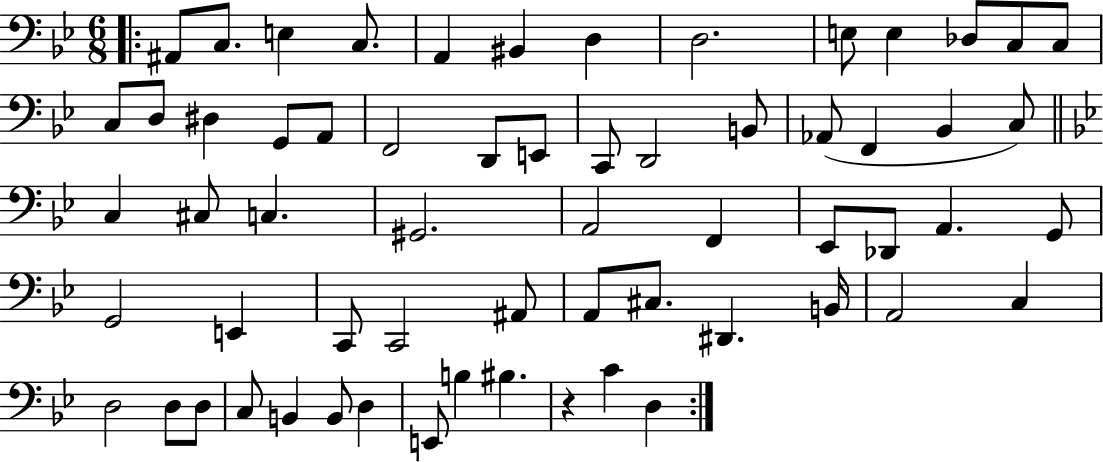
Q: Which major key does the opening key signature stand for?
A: Bb major